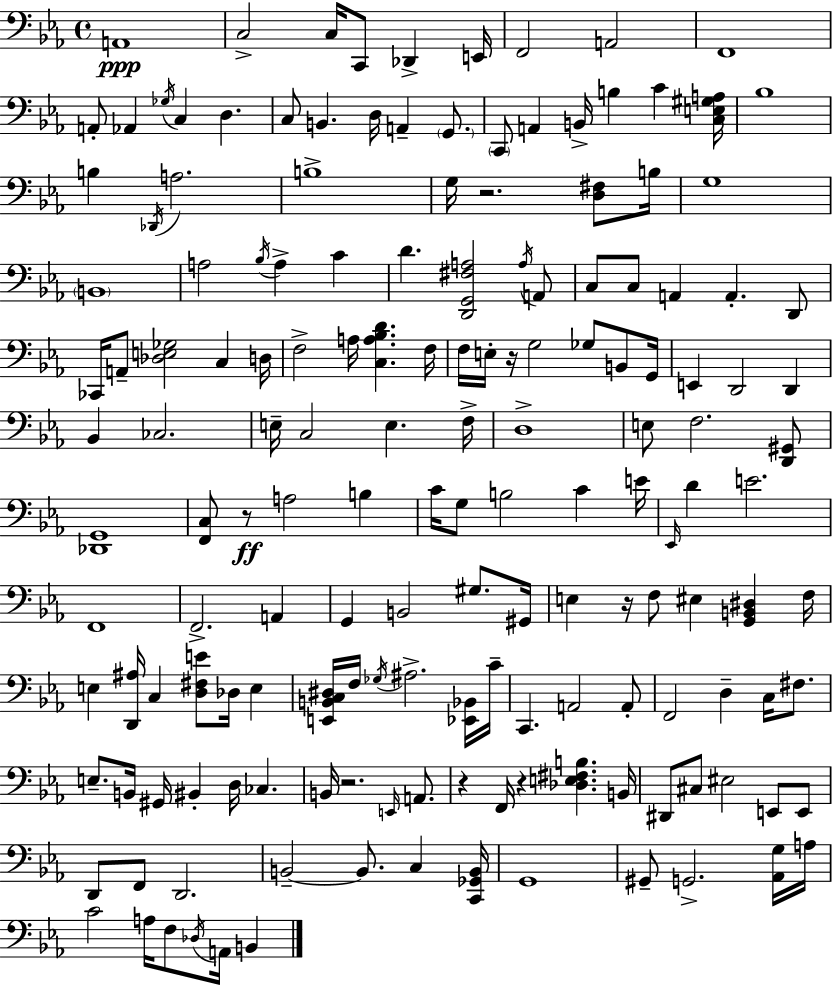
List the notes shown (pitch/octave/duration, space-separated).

A2/w C3/h C3/s C2/e Db2/q E2/s F2/h A2/h F2/w A2/e Ab2/q {Gb3/s} C3/q D3/q. C3/e B2/q. D3/s A2/q G2/e. C2/e A2/q B2/s B3/q C4/q [C3,E3,G#3,A3]/s Bb3/w B3/q {Db2/s} A3/h. B3/w G3/s R/h. [D3,F#3]/e B3/s G3/w B2/w A3/h {Bb3/s} A3/q C4/q D4/q. [D2,G2,F#3,A3]/h {A3/s} A2/e C3/e C3/e A2/q A2/q. D2/e Cb2/s A2/e [Db3,E3,Gb3]/h C3/q D3/s F3/h A3/s [C3,A3,Bb3,D4]/q. F3/s F3/s E3/s R/s G3/h Gb3/e B2/e G2/s E2/q D2/h D2/q Bb2/q Cb3/h. E3/s C3/h E3/q. F3/s D3/w E3/e F3/h. [D2,G#2]/e [Db2,G2]/w [F2,C3]/e R/e A3/h B3/q C4/s G3/e B3/h C4/q E4/s {Eb2/s} D4/q E4/h. F2/w F2/h. A2/q G2/q B2/h G#3/e. G#2/s E3/q R/s F3/e E#3/q [G2,B2,D#3]/q F3/s E3/q [D2,A#3]/s C3/q [D3,F#3,E4]/e Db3/s E3/q [E2,B2,C3,D#3]/s F3/s {Gb3/s} A#3/h. [Eb2,Bb2]/s C4/s C2/q. A2/h A2/e F2/h D3/q C3/s F#3/e. E3/e. B2/s G#2/s B#2/q D3/s Cb3/q. B2/s R/h. {E2/s} A2/e. R/q F2/s R/q [Db3,E3,F#3,B3]/q. B2/s D#2/e C#3/e E#3/h E2/e E2/e D2/e F2/e D2/h. B2/h B2/e. C3/q [C2,Gb2,B2]/s G2/w G#2/e G2/h. [Ab2,G3]/s A3/s C4/h A3/s F3/e {Db3/s} A2/s B2/q